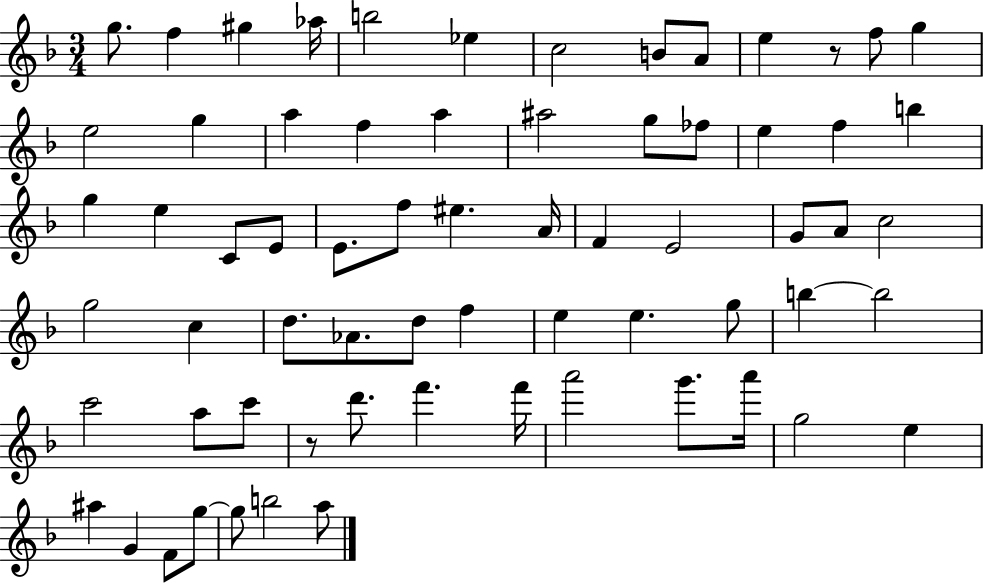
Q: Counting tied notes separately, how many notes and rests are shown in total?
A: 67